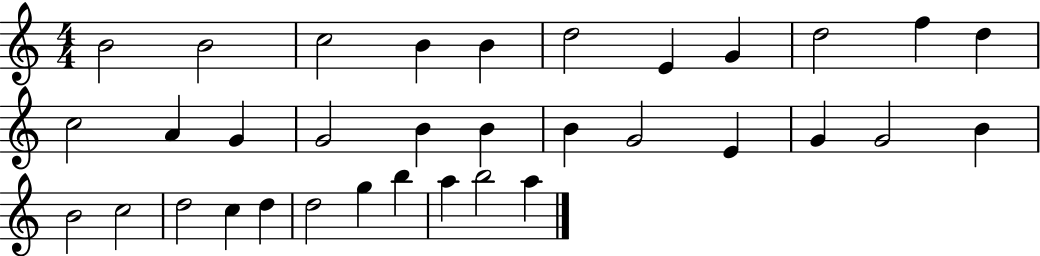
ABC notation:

X:1
T:
M:4/4
L:1/8
K:C
B4 B4 | c4 B2 B2 | d4 E2 G2 | d4 f2 d2 |
c4 A2 G2 | G4 B2 B2 | B2 G4 E2 | G2 G4 B2 |
B4 c4 | d4 c2 d2 | d4 g2 b2 | a2 b4 a2 |]